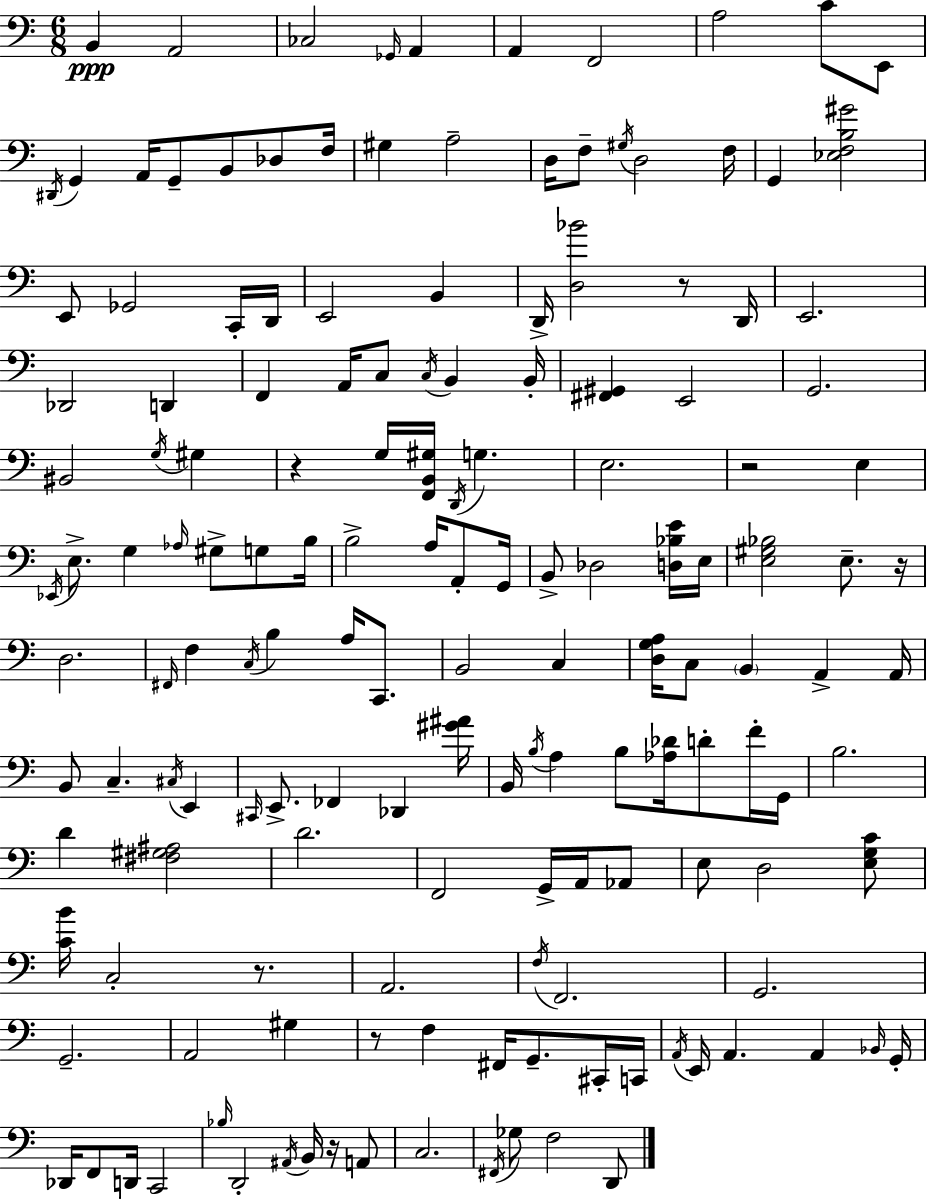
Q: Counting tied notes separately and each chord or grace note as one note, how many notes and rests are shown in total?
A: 156